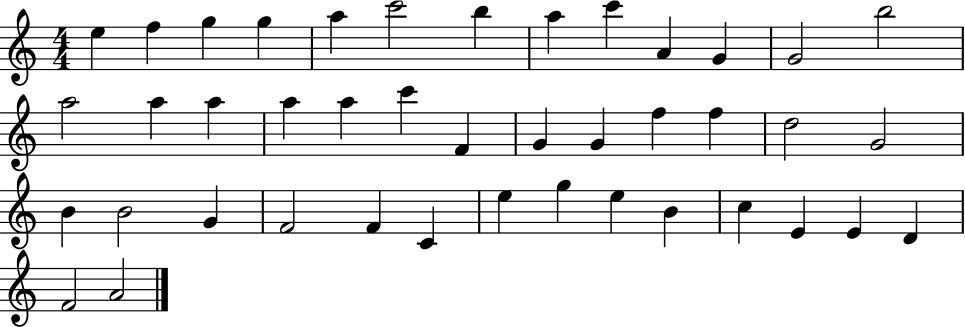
E5/q F5/q G5/q G5/q A5/q C6/h B5/q A5/q C6/q A4/q G4/q G4/h B5/h A5/h A5/q A5/q A5/q A5/q C6/q F4/q G4/q G4/q F5/q F5/q D5/h G4/h B4/q B4/h G4/q F4/h F4/q C4/q E5/q G5/q E5/q B4/q C5/q E4/q E4/q D4/q F4/h A4/h